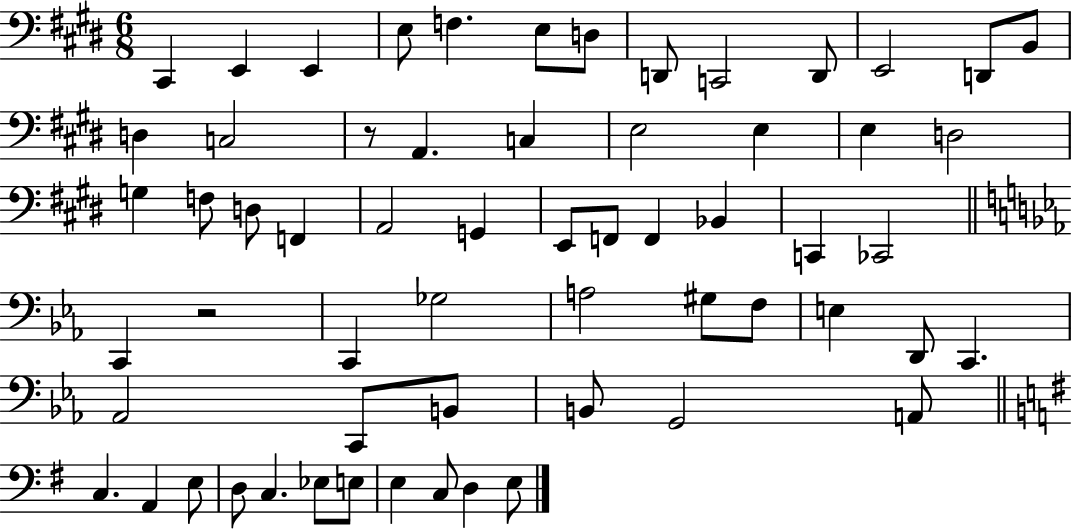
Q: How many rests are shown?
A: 2